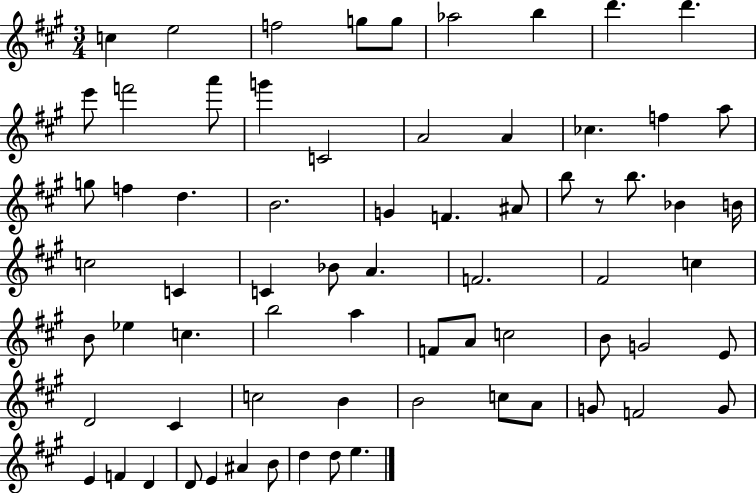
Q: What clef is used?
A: treble